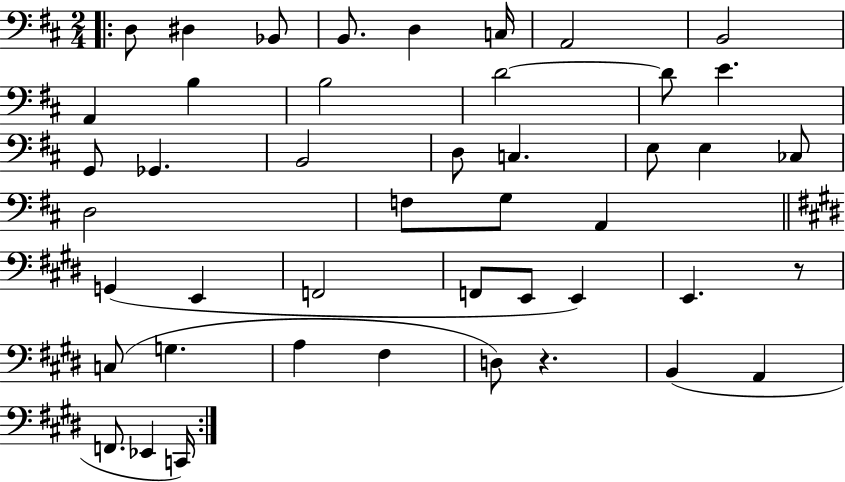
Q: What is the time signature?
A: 2/4